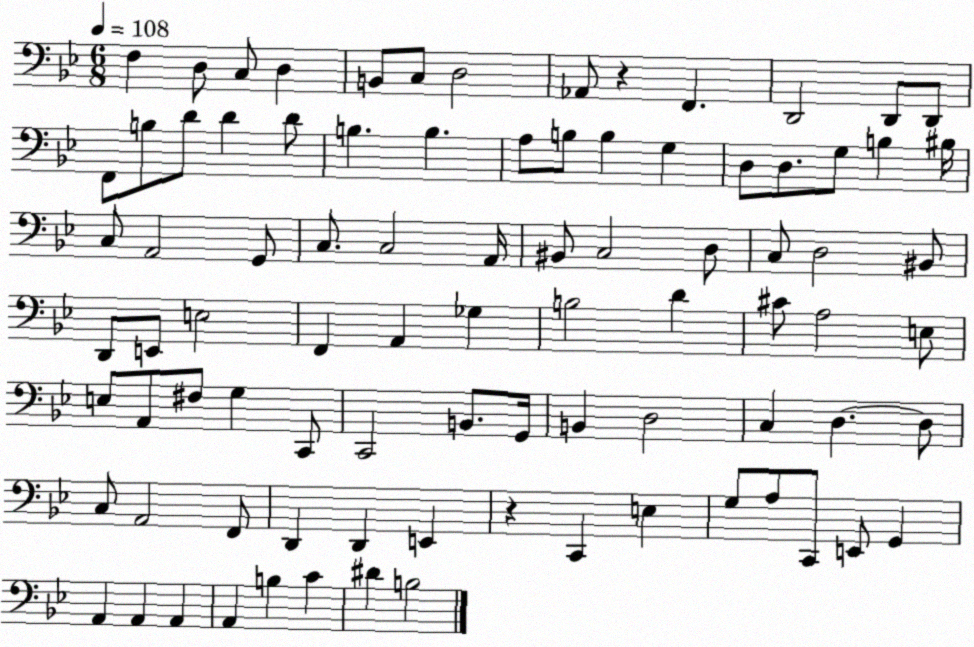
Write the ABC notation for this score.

X:1
T:
M:6/8
L:1/8
Q:1/4=108
K:Bb clef=bass
F,2 D, C, D,2 | =B,, C, D,4 | _A,, z2 F,,3 | D,,4 D,, D,, |
F,, =B, D D2 D | =B,3 =B,3 | A, =B, =B,2 G,2 | D, D,3/2 G, =B,2 ^B,/2 |
C, A,,4 G,, | C,3/2 C,4 A,,/2 | ^B,, C,4 D, | C, D,4 ^B,, |
D,, =E,, =E,4 | F,,2 A,,2 _G,2 | =B,4 D2 | ^C A,4 =E, |
=E, A,, ^F, G,2 C,, | C,,4 =B,,3/2 G,,/2 | =B,,2 D,4 | C,2 D,3- D, |
C, A,,4 F,, | D,,2 D,,2 =E,,2 | z2 C,,2 =E,2 | G, A, C,, =E,, G,,2 |
A,,2 A,,2 A,,2 | A,,2 =B,2 C2 | ^D2 =B,4 |]